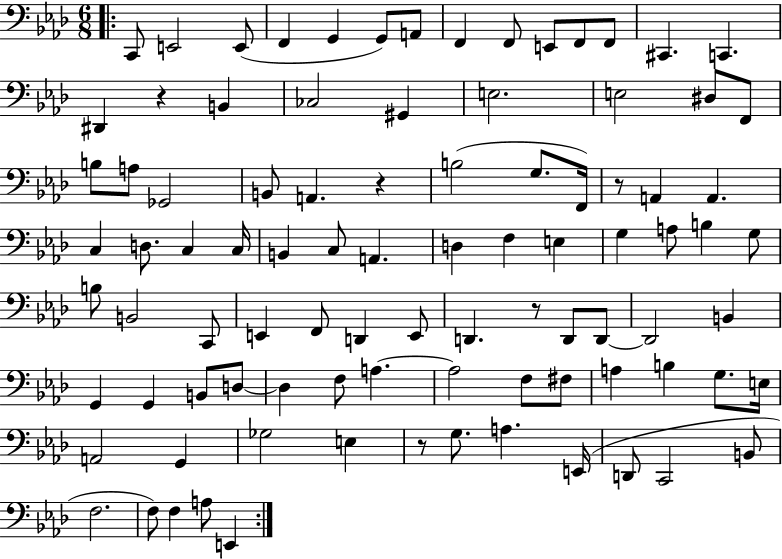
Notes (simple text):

C2/e E2/h E2/e F2/q G2/q G2/e A2/e F2/q F2/e E2/e F2/e F2/e C#2/q. C2/q. D#2/q R/q B2/q Cb3/h G#2/q E3/h. E3/h D#3/e F2/e B3/e A3/e Gb2/h B2/e A2/q. R/q B3/h G3/e. F2/s R/e A2/q A2/q. C3/q D3/e. C3/q C3/s B2/q C3/e A2/q. D3/q F3/q E3/q G3/q A3/e B3/q G3/e B3/e B2/h C2/e E2/q F2/e D2/q E2/e D2/q. R/e D2/e D2/e D2/h B2/q G2/q G2/q B2/e D3/e D3/q F3/e A3/q. A3/h F3/e F#3/e A3/q B3/q G3/e. E3/s A2/h G2/q Gb3/h E3/q R/e G3/e. A3/q. E2/s D2/e C2/h B2/e F3/h. F3/e F3/q A3/e E2/q